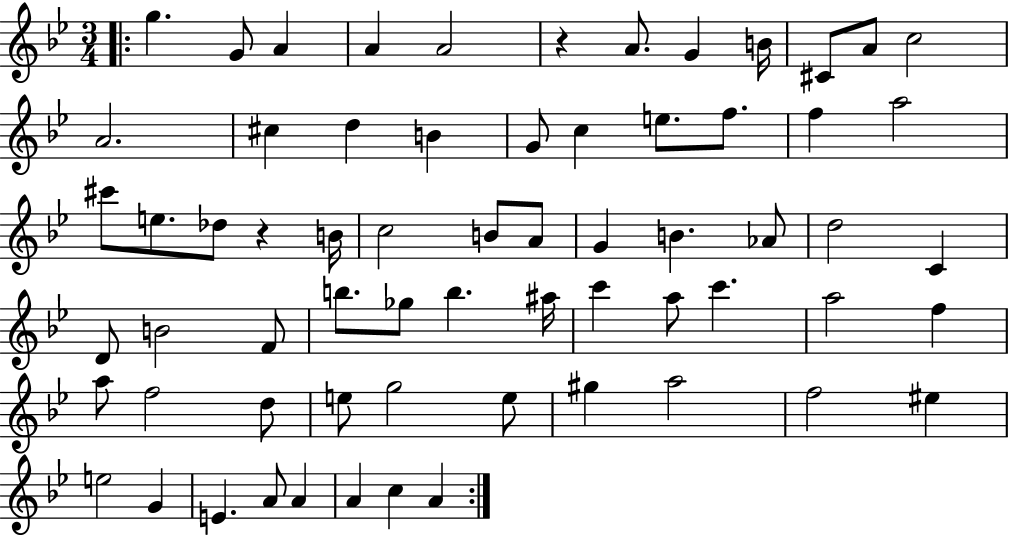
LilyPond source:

{
  \clef treble
  \numericTimeSignature
  \time 3/4
  \key bes \major
  \repeat volta 2 { \bar ".|:" g''4. g'8 a'4 | a'4 a'2 | r4 a'8. g'4 b'16 | cis'8 a'8 c''2 | \break a'2. | cis''4 d''4 b'4 | g'8 c''4 e''8. f''8. | f''4 a''2 | \break cis'''8 e''8. des''8 r4 b'16 | c''2 b'8 a'8 | g'4 b'4. aes'8 | d''2 c'4 | \break d'8 b'2 f'8 | b''8. ges''8 b''4. ais''16 | c'''4 a''8 c'''4. | a''2 f''4 | \break a''8 f''2 d''8 | e''8 g''2 e''8 | gis''4 a''2 | f''2 eis''4 | \break e''2 g'4 | e'4. a'8 a'4 | a'4 c''4 a'4 | }
}